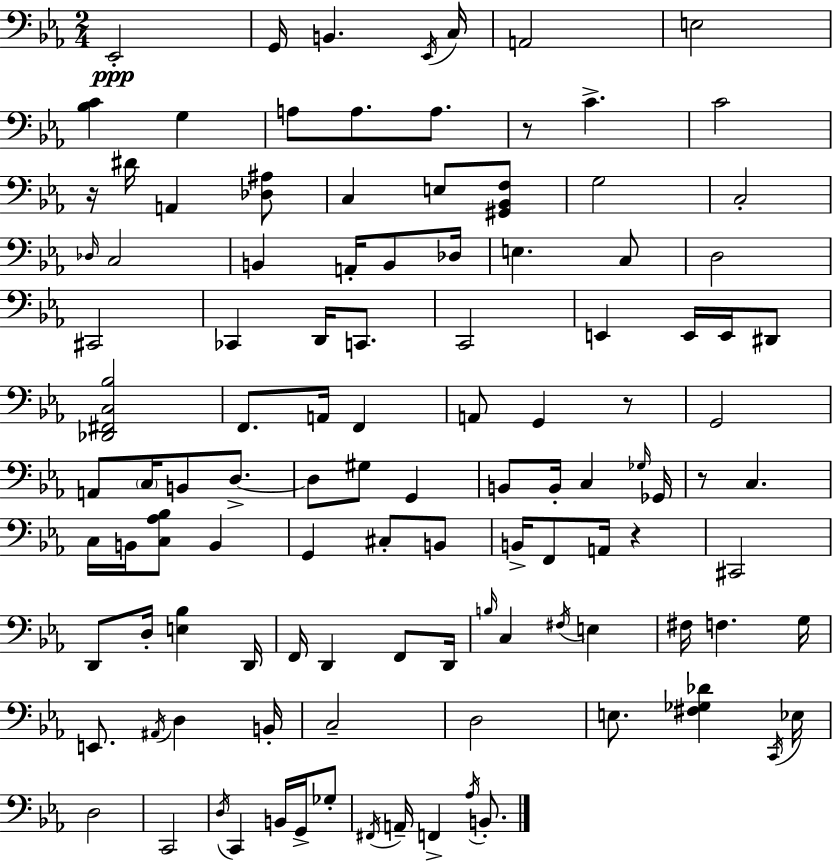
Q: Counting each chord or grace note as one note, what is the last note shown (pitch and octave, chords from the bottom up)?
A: B2